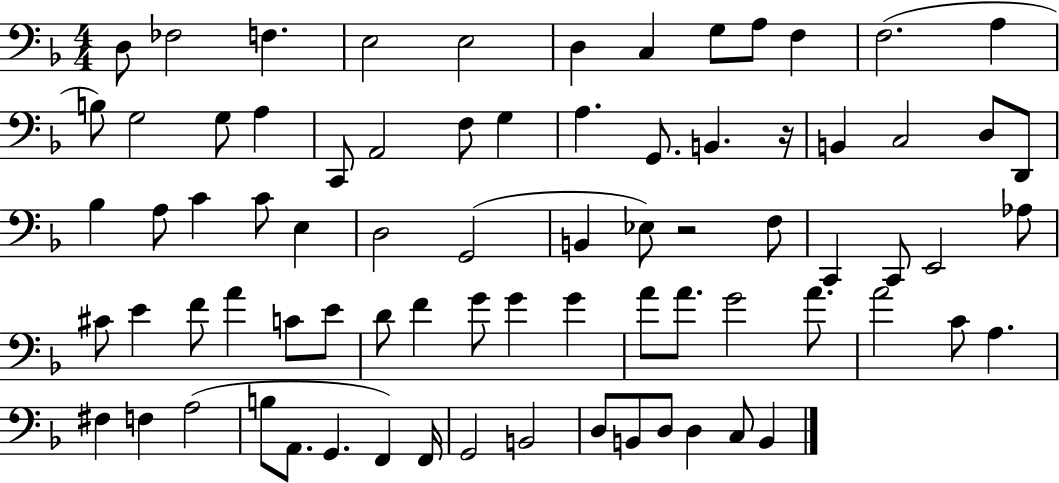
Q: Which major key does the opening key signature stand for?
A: F major